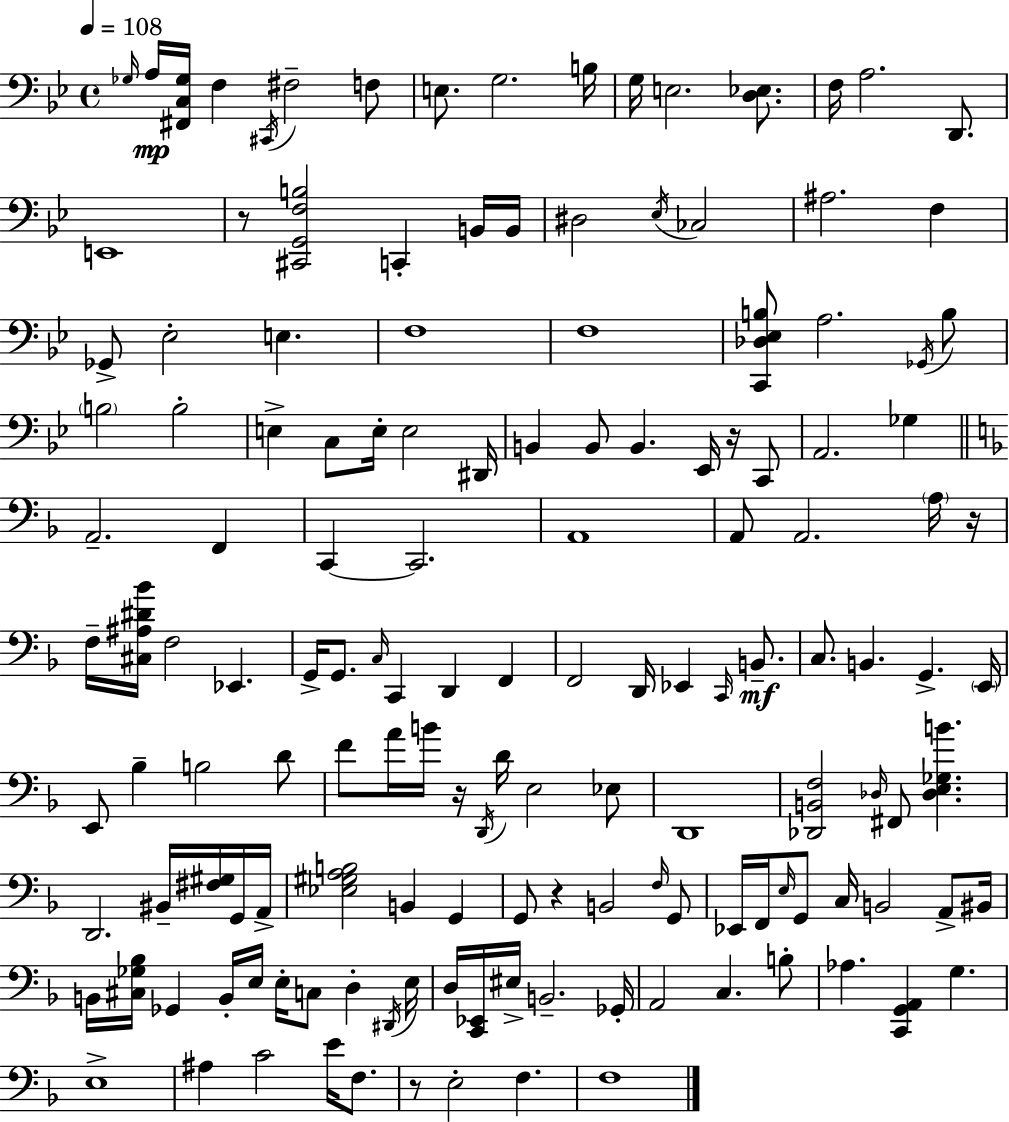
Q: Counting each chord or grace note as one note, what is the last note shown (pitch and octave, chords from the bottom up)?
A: F3